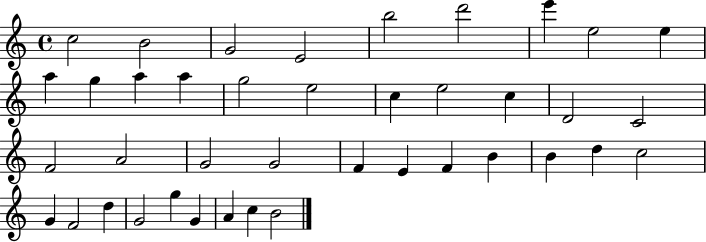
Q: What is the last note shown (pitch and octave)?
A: B4